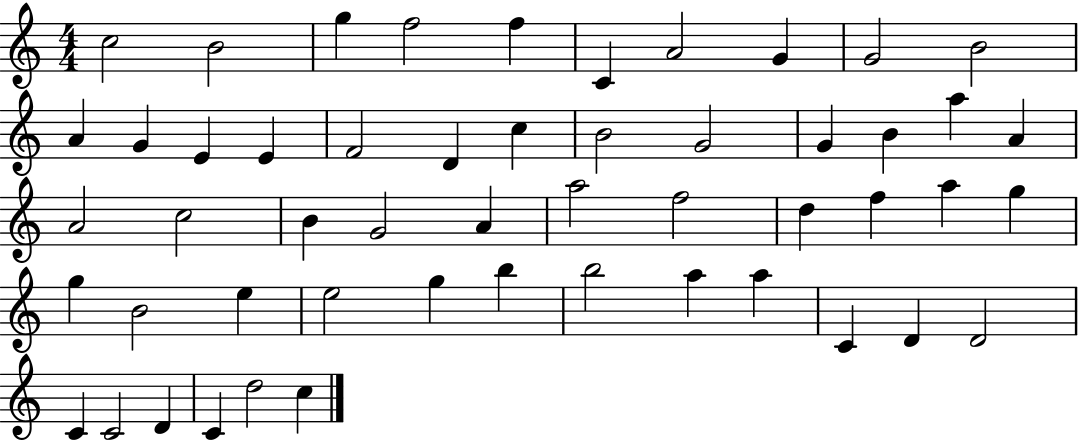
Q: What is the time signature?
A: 4/4